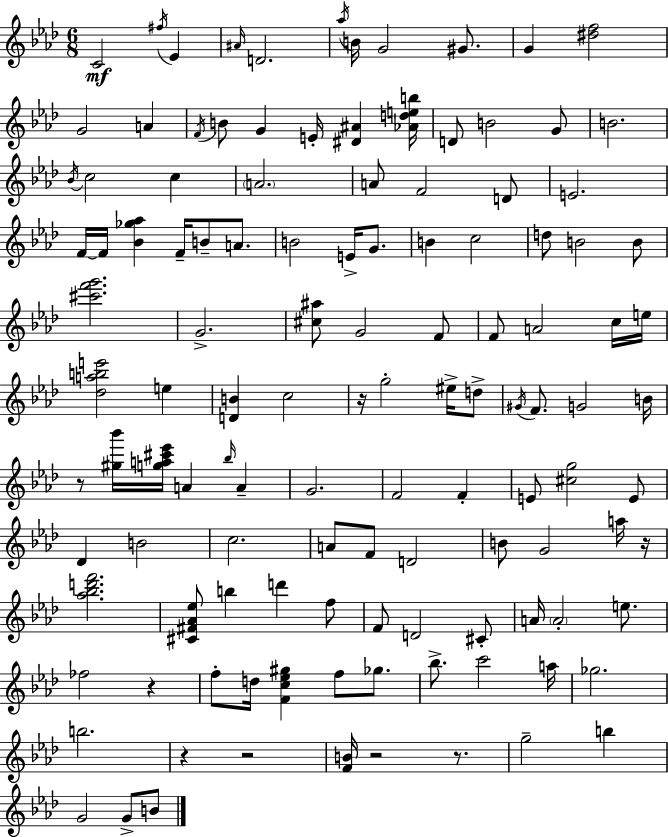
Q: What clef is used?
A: treble